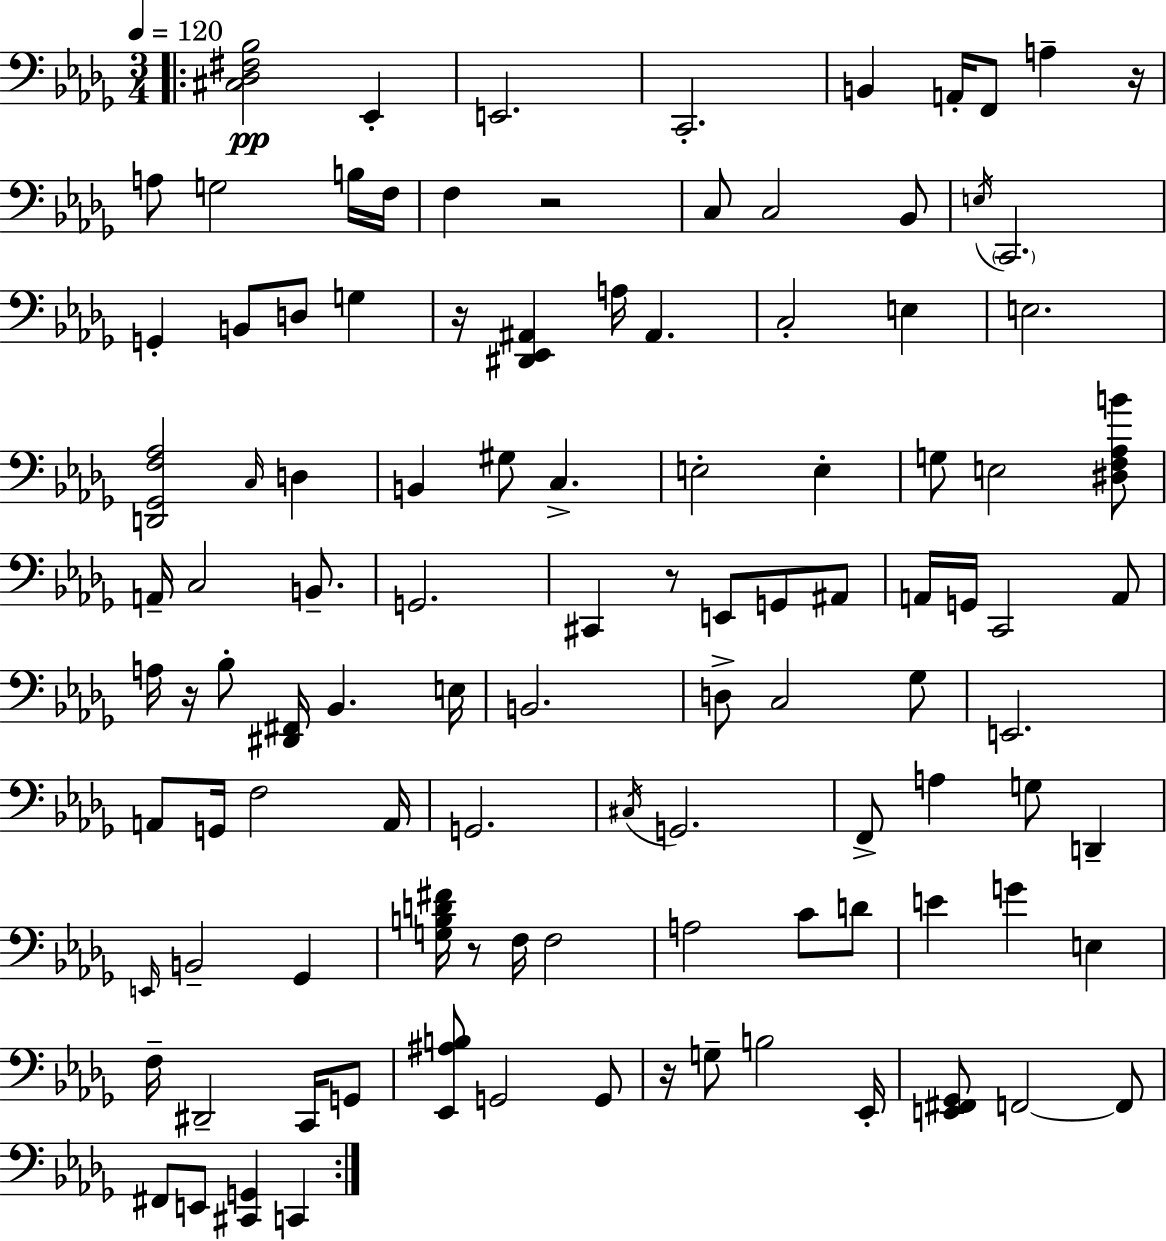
X:1
T:
M:3/4
L:1/8
Q:1/4=120
K:Bbm clef=bass
|: !pp![^C,D,^F,B,]4 .E,,2 | =E,,6 | .C,,6 | =B,,2 .=A,,/2 F,, !tenuto!=A,2 z/2 |
=A, =G,4 =B,/2 F,/2 | F,2 z4 | C, C,4 B,, | {/=E,/2} C,,6 |
.=G,,2 =B,, =D, =G,2 | z/2 [^D,,E,,^A,,]2 =A,/2 ^A,,3 | .C,4 =E,2 | =E,6 |
[=D,,G,,F,A,]4 {C,/2} =D,2 | =B,,2 ^G, !accent!C,3 | .=E,4 .=E,2 | =G, =E,4 [^D,F,A,=B] |
!tenuto!=A,,/2 C,4 !tenuto!=B,,3/2 | =G,,6 | ^C,,2 z =E,, =G,, ^A,, | =A,,/2 =G,,/2 C,,4 =A,, |
=A,/2 z/2 .B, [^D,,^F,,]/2 B,,3 =E,/2 | =B,,6 | !accent!=D, C,4 G, | =E,,6 |
=A,, =G,,/2 F,4 =A,,/2 | =G,,6 | {/^C,/2} =G,,6 | !accent!F,, =A,2 =G, !tenuto!=D,,2 |
{=E,,/2} !tenuto!=B,,4 G,,2 | [=G,=B,=D^F]/2 z =F,/2 =F,4 | =A,4 C =D | =E2 =G2 =E,2 |
!tenuto!F,/2 !tenuto!^D,,4 C,,/2 =G,, | [E,,^A,=B,] =G,,4 =G,, | z/2 !tenuto!=G, =B,4 .E,,/2 | [=E,,^F,,G,,] =F,,4- =F,, |
^F,, =E,, [^C,,=G,,]2 =C,,2 :|